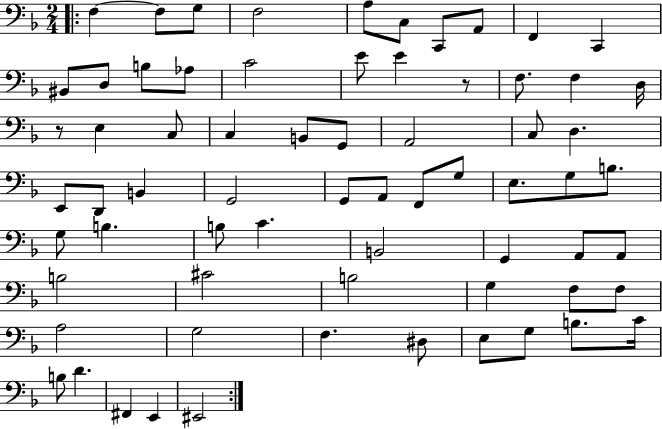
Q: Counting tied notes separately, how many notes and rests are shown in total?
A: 68